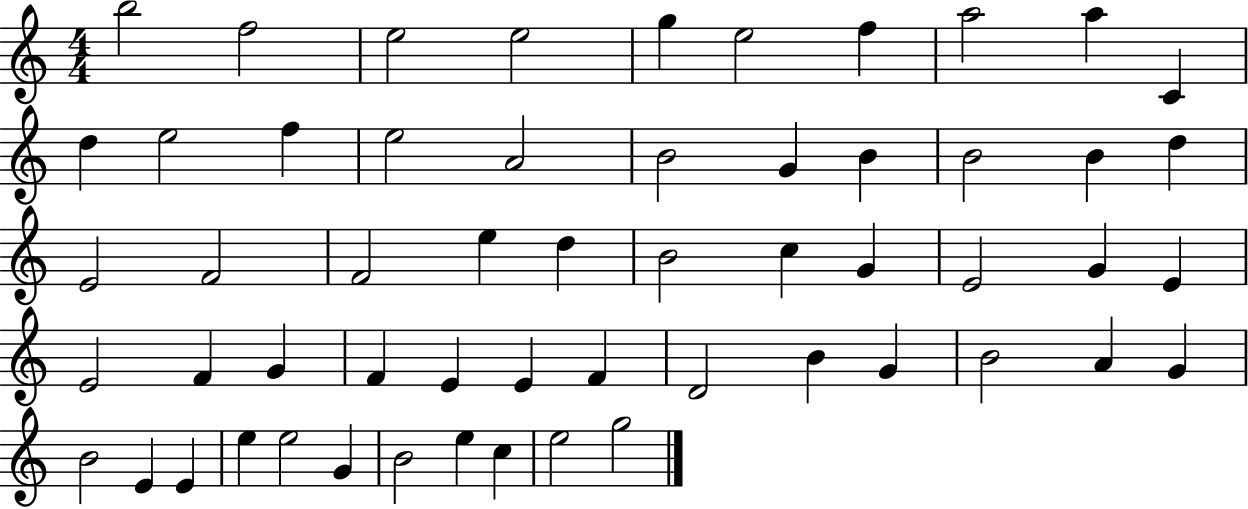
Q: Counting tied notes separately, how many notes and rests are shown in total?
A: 56